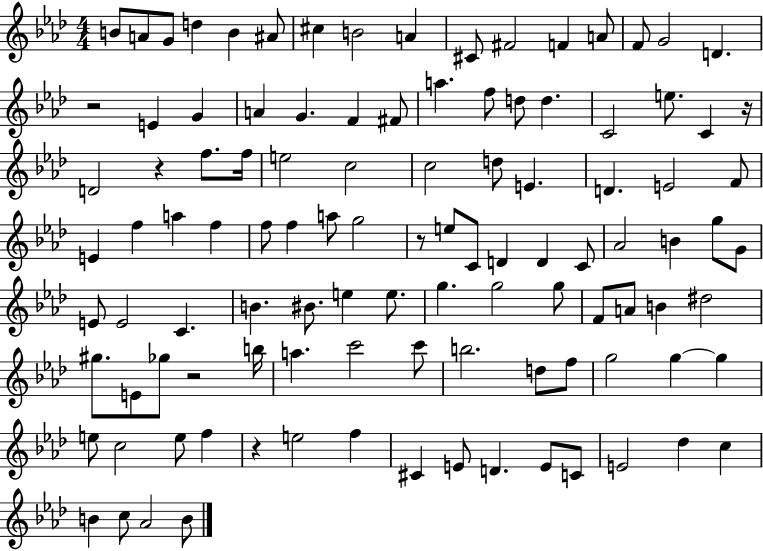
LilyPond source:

{
  \clef treble
  \numericTimeSignature
  \time 4/4
  \key aes \major
  b'8 a'8 g'8 d''4 b'4 ais'8 | cis''4 b'2 a'4 | cis'8 fis'2 f'4 a'8 | f'8 g'2 d'4. | \break r2 e'4 g'4 | a'4 g'4. f'4 fis'8 | a''4. f''8 d''8 d''4. | c'2 e''8. c'4 r16 | \break d'2 r4 f''8. f''16 | e''2 c''2 | c''2 d''8 e'4. | d'4. e'2 f'8 | \break e'4 f''4 a''4 f''4 | f''8 f''4 a''8 g''2 | r8 e''8 c'8 d'4 d'4 c'8 | aes'2 b'4 g''8 g'8 | \break e'8 e'2 c'4. | b'4. bis'8. e''4 e''8. | g''4. g''2 g''8 | f'8 a'8 b'4 dis''2 | \break gis''8. e'8 ges''8 r2 b''16 | a''4. c'''2 c'''8 | b''2. d''8 f''8 | g''2 g''4~ g''4 | \break e''8 c''2 e''8 f''4 | r4 e''2 f''4 | cis'4 e'8 d'4. e'8 c'8 | e'2 des''4 c''4 | \break b'4 c''8 aes'2 b'8 | \bar "|."
}